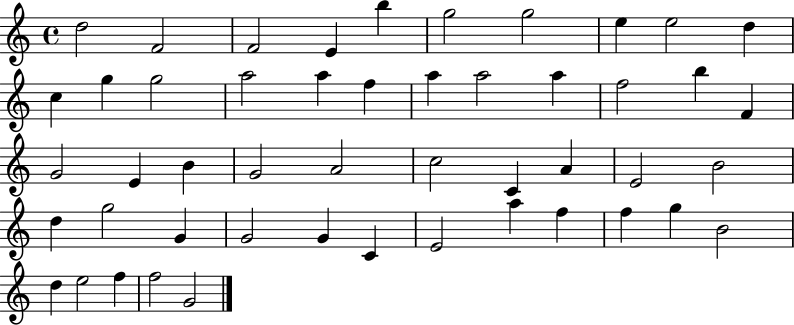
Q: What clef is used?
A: treble